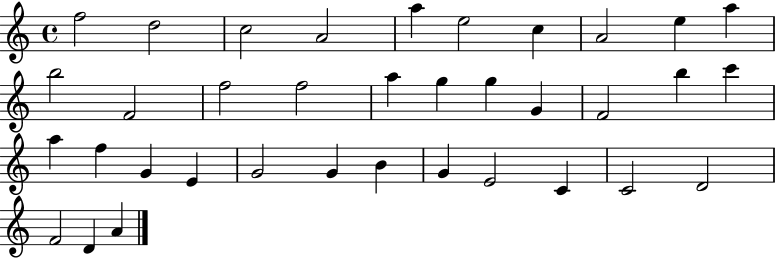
X:1
T:
M:C
L:1/8
K:C
f4 d4 | c4 A4 | a2 e4 c2 | A4 e2 a2 |
b4 F4 | f4 f4 | a2 g2 g2 G2 | F4 b2 c'2 |
a2 f2 G2 E2 | G4 G2 B2 | G2 E4 C2 | C4 D4 |
F4 D2 A2 |]